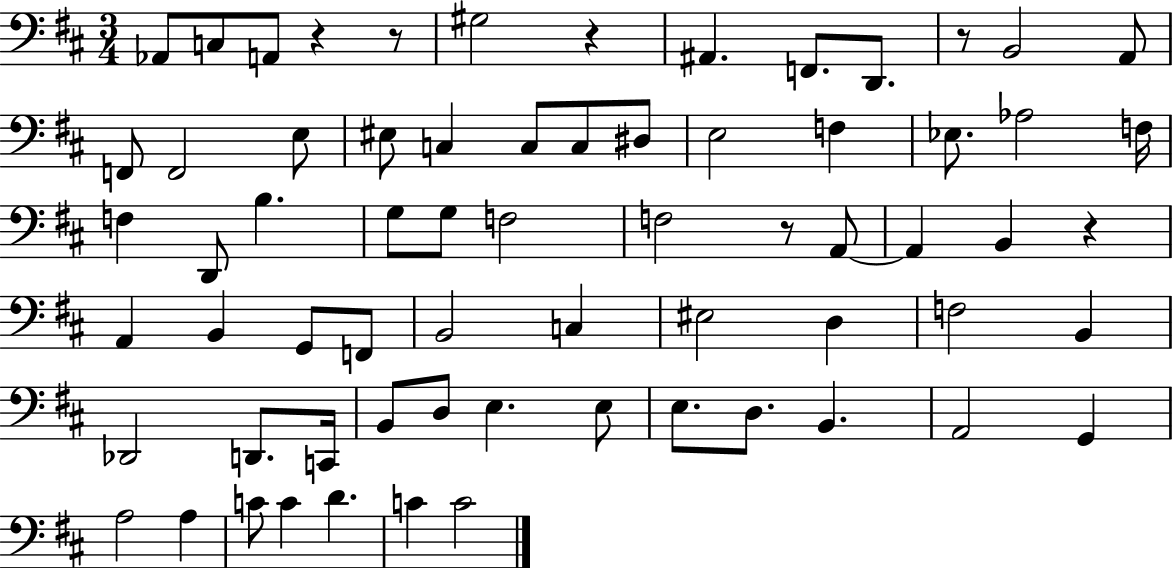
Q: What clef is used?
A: bass